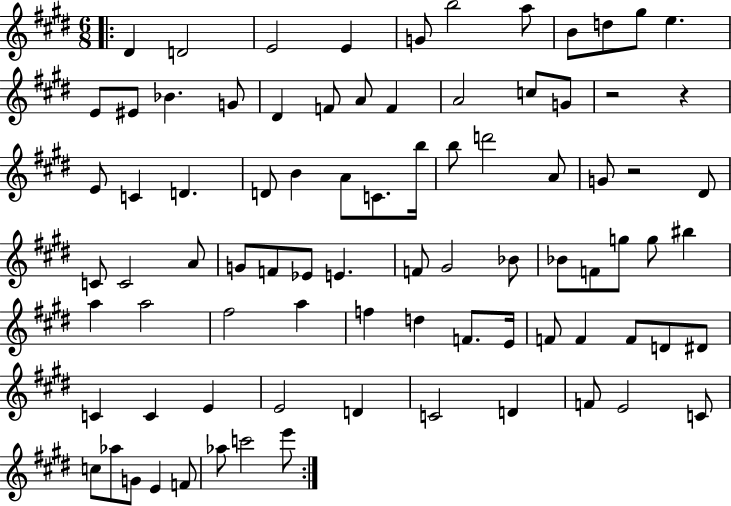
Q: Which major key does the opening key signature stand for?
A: E major